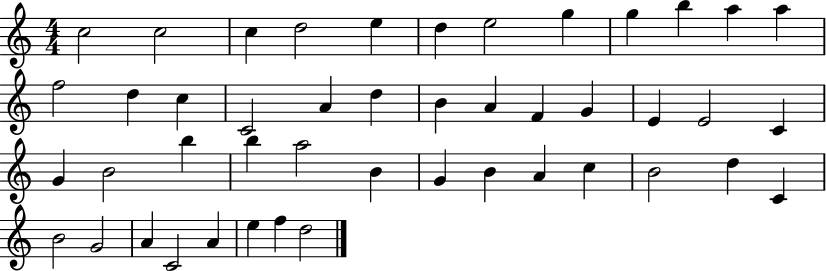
{
  \clef treble
  \numericTimeSignature
  \time 4/4
  \key c \major
  c''2 c''2 | c''4 d''2 e''4 | d''4 e''2 g''4 | g''4 b''4 a''4 a''4 | \break f''2 d''4 c''4 | c'2 a'4 d''4 | b'4 a'4 f'4 g'4 | e'4 e'2 c'4 | \break g'4 b'2 b''4 | b''4 a''2 b'4 | g'4 b'4 a'4 c''4 | b'2 d''4 c'4 | \break b'2 g'2 | a'4 c'2 a'4 | e''4 f''4 d''2 | \bar "|."
}